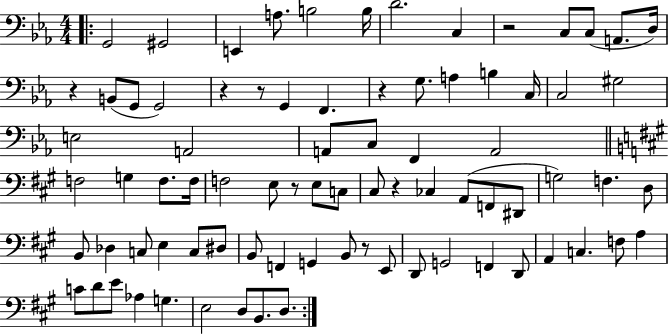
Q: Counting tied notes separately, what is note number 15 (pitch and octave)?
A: G2